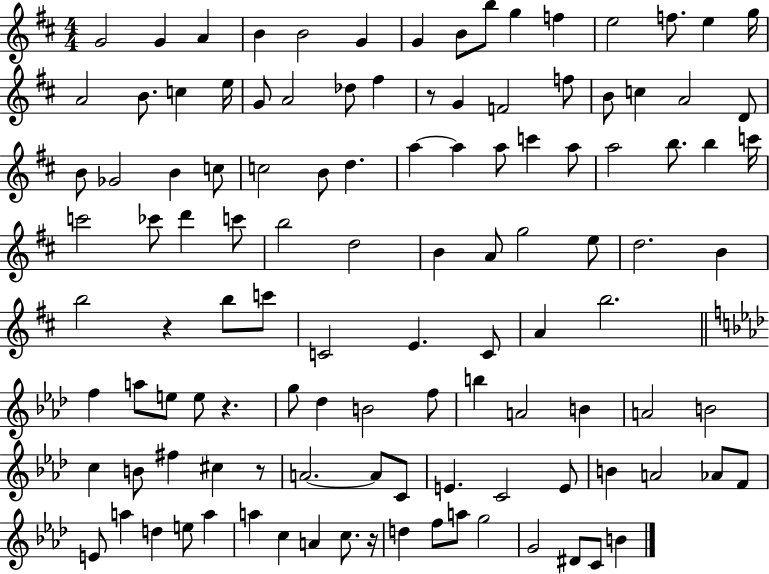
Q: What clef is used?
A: treble